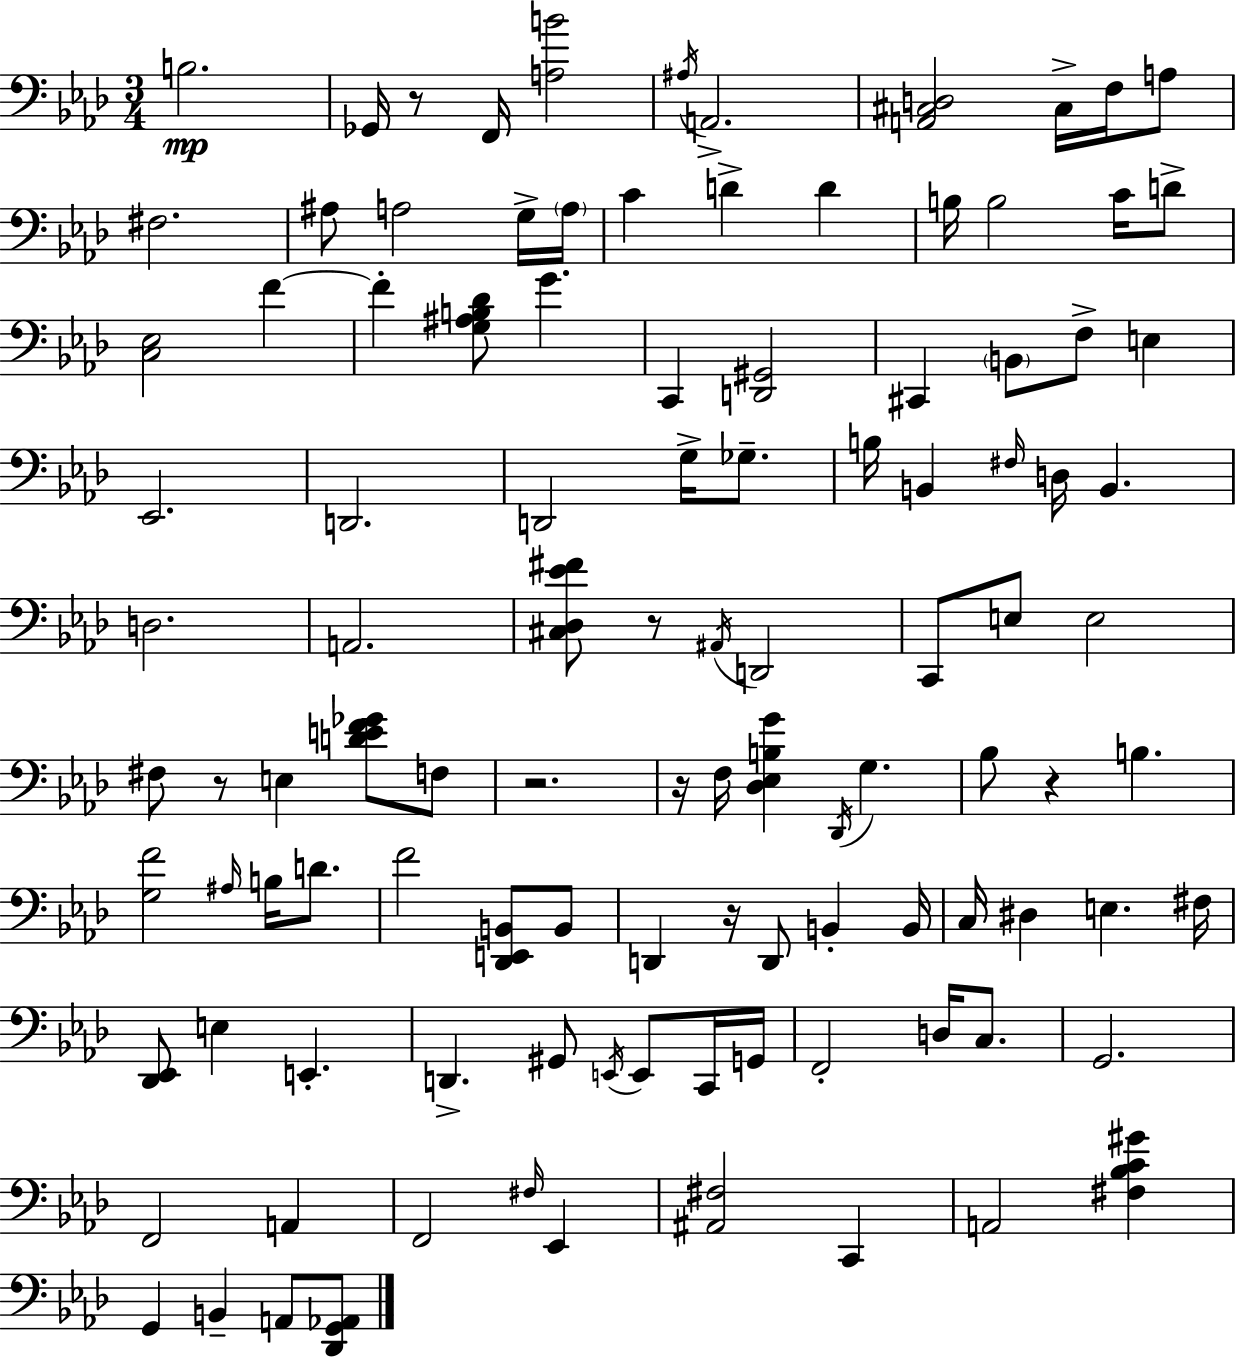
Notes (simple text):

B3/h. Gb2/s R/e F2/s [A3,B4]/h {A#3/s} A2/h. [A2,C#3,D3]/h C#3/s F3/s A3/e F#3/h. A#3/e A3/h G3/s A3/s C4/q D4/q D4/q B3/s B3/h C4/s D4/e [C3,Eb3]/h F4/q F4/q [G3,A#3,B3,Db4]/e G4/q. C2/q [D2,G#2]/h C#2/q B2/e F3/e E3/q Eb2/h. D2/h. D2/h G3/s Gb3/e. B3/s B2/q {F#3/s} D3/s B2/q. D3/h. A2/h. [C#3,Db3,Eb4,F#4]/e R/e {A#2/s} D2/h C2/e E3/e E3/h F#3/e R/e E3/q [D4,E4,F4,Gb4]/e F3/e R/h. R/s F3/s [Db3,Eb3,B3,G4]/q {Db2/s} G3/q. Bb3/e R/q B3/q. [G3,F4]/h {A#3/s} B3/s D4/e. F4/h [Db2,E2,B2]/e B2/e D2/q R/s D2/e B2/q B2/s C3/s D#3/q E3/q. F#3/s [Db2,Eb2]/e E3/q E2/q. D2/q. G#2/e {E2/s} E2/e C2/s G2/s F2/h D3/s C3/e. G2/h. F2/h A2/q F2/h {F#3/s} Eb2/q [A#2,F#3]/h C2/q A2/h [F#3,Bb3,C4,G#4]/q G2/q B2/q A2/e [Db2,G2,Ab2]/e